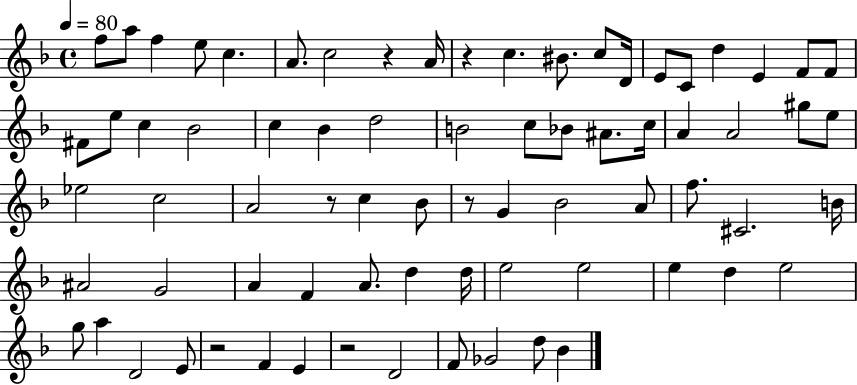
{
  \clef treble
  \time 4/4
  \defaultTimeSignature
  \key f \major
  \tempo 4 = 80
  f''8 a''8 f''4 e''8 c''4. | a'8. c''2 r4 a'16 | r4 c''4. bis'8. c''8 d'16 | e'8 c'8 d''4 e'4 f'8 f'8 | \break fis'8 e''8 c''4 bes'2 | c''4 bes'4 d''2 | b'2 c''8 bes'8 ais'8. c''16 | a'4 a'2 gis''8 e''8 | \break ees''2 c''2 | a'2 r8 c''4 bes'8 | r8 g'4 bes'2 a'8 | f''8. cis'2. b'16 | \break ais'2 g'2 | a'4 f'4 a'8. d''4 d''16 | e''2 e''2 | e''4 d''4 e''2 | \break g''8 a''4 d'2 e'8 | r2 f'4 e'4 | r2 d'2 | f'8 ges'2 d''8 bes'4 | \break \bar "|."
}